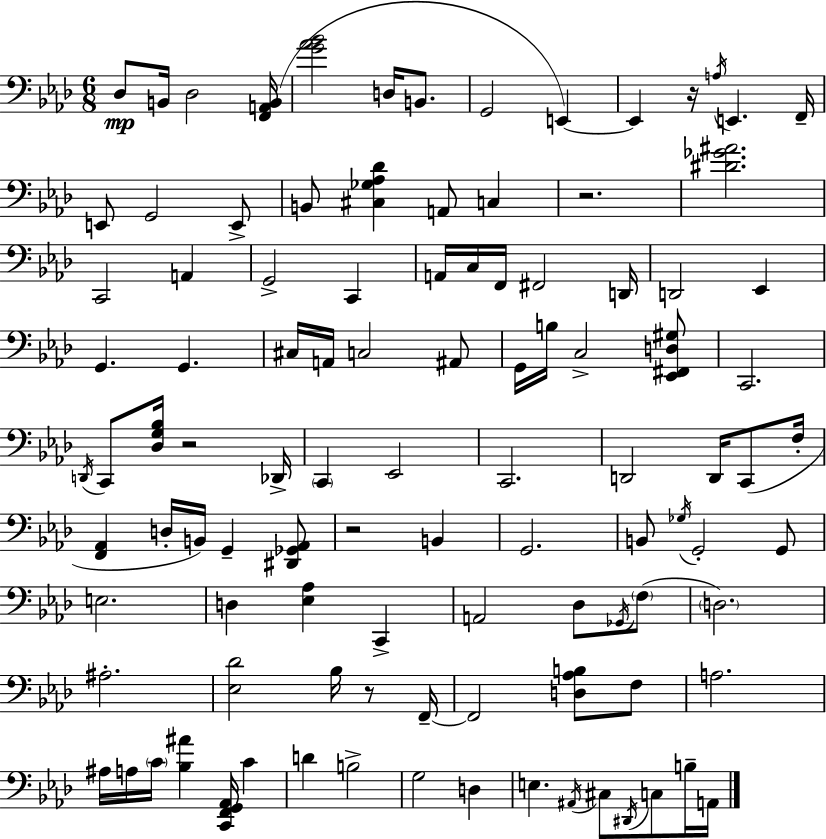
X:1
T:
M:6/8
L:1/8
K:Fm clef=bass
!mp!D, =B,,/2 D,4 ([F,,=A,,=B,,]/2 | [GAB]4 =D,/2 =B,,3/2 | G,,4 =E,,2-) | =E,,2 z/2 {/=A,/2} =E,,3 !tenuto!F,,/2 |
=E,, G,,4 !accent!=E,, | =B,, [^C,_G,A,D]2 =A,, =C,2 | z6 | [^D_G^A]6 |
C,,4 =A,,2 | !accent!G,,4 C,,2 | =A,,/2 C,/2 F,,/2 ^F,,4 =D,,/2 | =D,,4 E,,2 |
G,,3 G,,3 | ^C,/2 =A,,/2 =C,4 ^A,, | G,,/2 =B,/2 !accent!C,4 [E,,^F,,=D,^G,] | C,,6 |
{/=D,,/2} C,, [_D,G,B,]/2 z4 !accent!_D,,/2 | C,,2 E,,4 | C,,6 | =D,,4 =D,,/2 (C,, .F,/2 |
[F,,A,,]2 .=D,/2 =B,,/2) !tenuto!G,,2 [^D,,_G,,A,,] | z4 =B,,2 | G,,6 | =B,, {/_G,/2} .=G,,4 =G,, |
=E,6 | =D,2 [E,A,]2 !accent!C,,2 | =A,,4 D, {/_G,,/2} (F, | =D,6) |
.^A,6 | [E,D]4 B,/2 z !tenuto!F,,/2- | F,,4 [=D,A,=B,] F, | =A,6 |
^A,/2 =A,/2 C/2 [B,^A]2 [C,,F,,G,,_A,,]/2 C2 | =D2 !accent!=B,4 | G,4 =D,2 | =E,3 {/^A,,/2} ^C, {/^D,,/2} =C, !tenuto!=B,/2 =A,,/2 |]